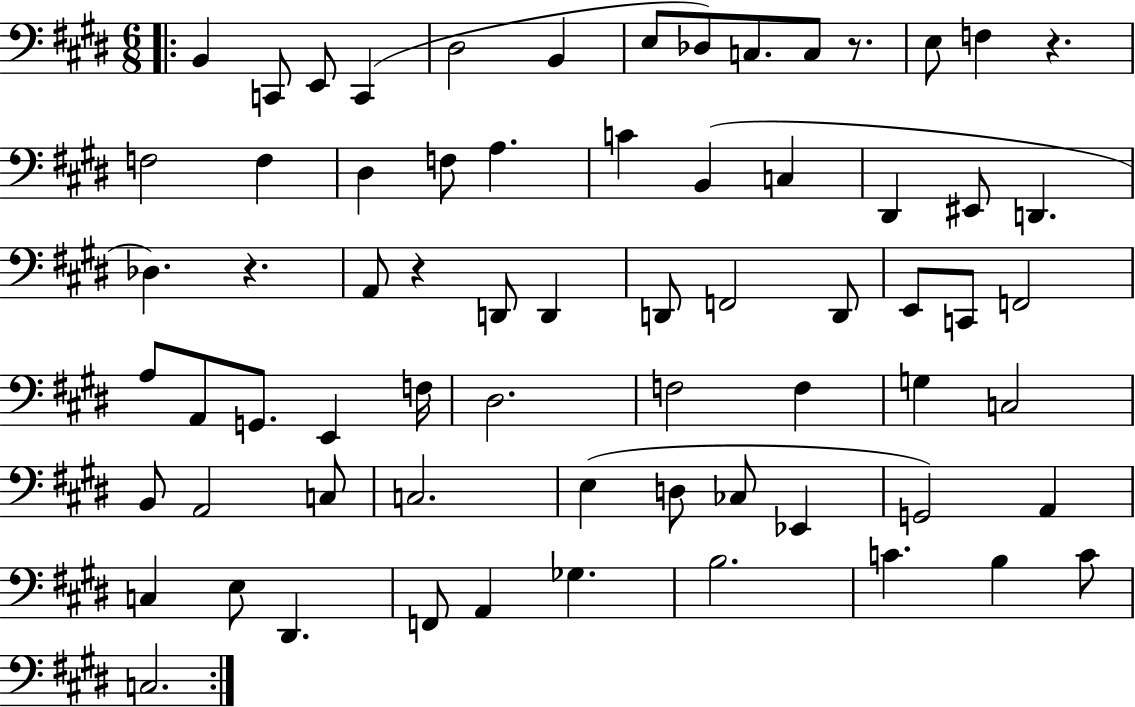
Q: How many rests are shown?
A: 4